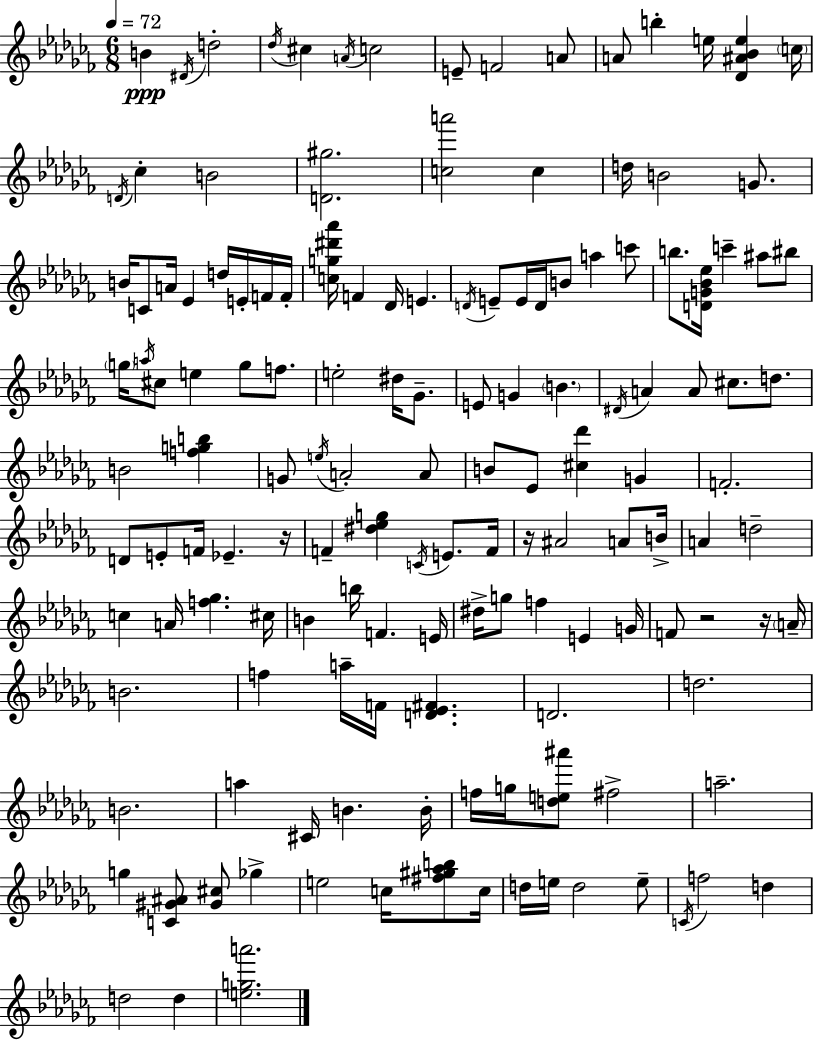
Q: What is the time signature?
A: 6/8